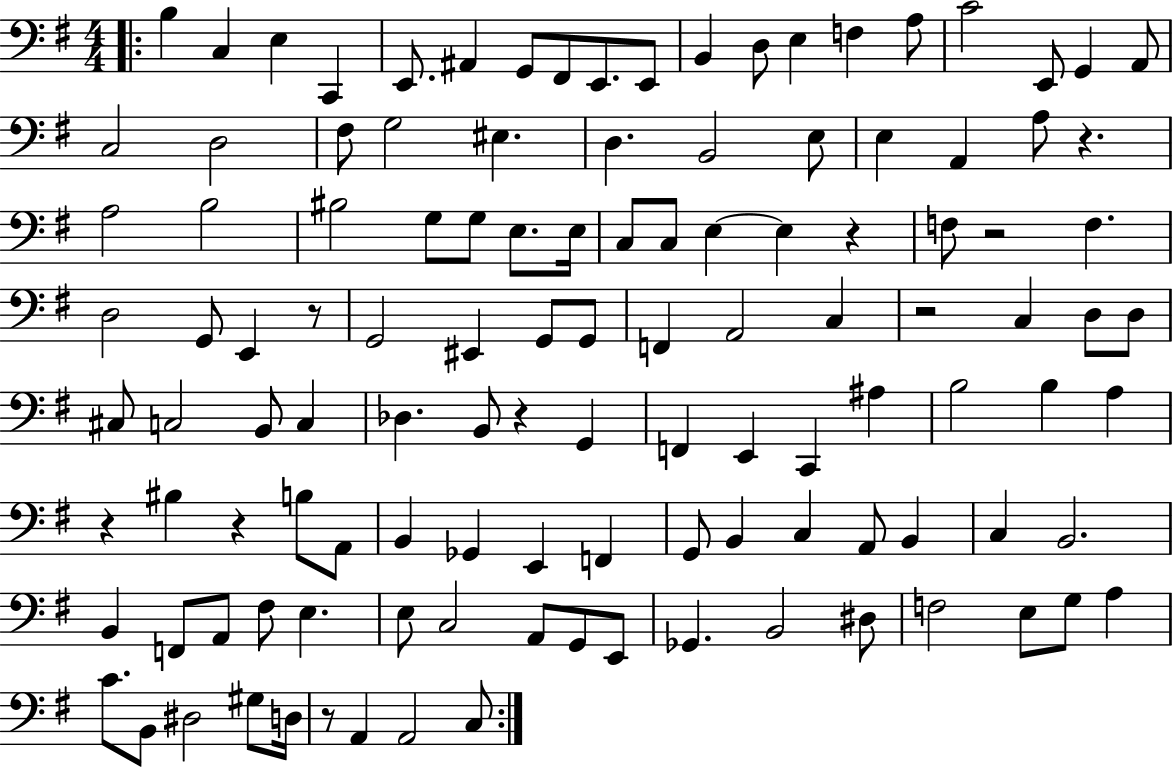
{
  \clef bass
  \numericTimeSignature
  \time 4/4
  \key g \major
  \repeat volta 2 { \bar ".|:" b4 c4 e4 c,4 | e,8. ais,4 g,8 fis,8 e,8. e,8 | b,4 d8 e4 f4 a8 | c'2 e,8 g,4 a,8 | \break c2 d2 | fis8 g2 eis4. | d4. b,2 e8 | e4 a,4 a8 r4. | \break a2 b2 | bis2 g8 g8 e8. e16 | c8 c8 e4~ e4 r4 | f8 r2 f4. | \break d2 g,8 e,4 r8 | g,2 eis,4 g,8 g,8 | f,4 a,2 c4 | r2 c4 d8 d8 | \break cis8 c2 b,8 c4 | des4. b,8 r4 g,4 | f,4 e,4 c,4 ais4 | b2 b4 a4 | \break r4 bis4 r4 b8 a,8 | b,4 ges,4 e,4 f,4 | g,8 b,4 c4 a,8 b,4 | c4 b,2. | \break b,4 f,8 a,8 fis8 e4. | e8 c2 a,8 g,8 e,8 | ges,4. b,2 dis8 | f2 e8 g8 a4 | \break c'8. b,8 dis2 gis8 d16 | r8 a,4 a,2 c8 | }
}